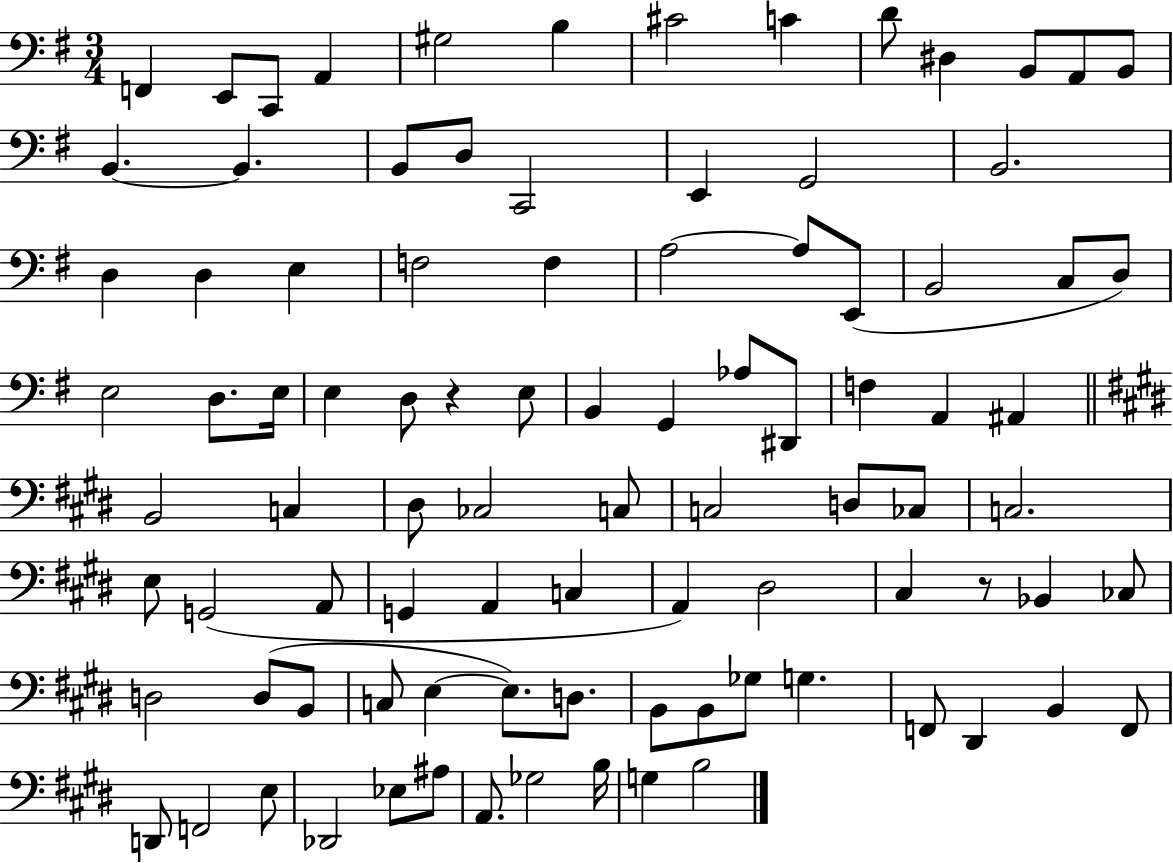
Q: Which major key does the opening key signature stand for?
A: G major